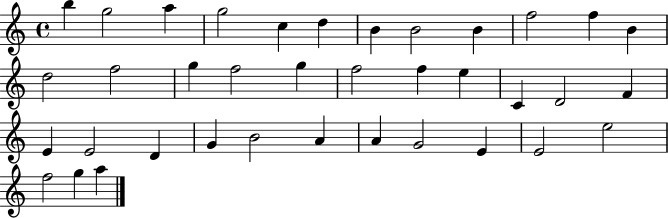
{
  \clef treble
  \time 4/4
  \defaultTimeSignature
  \key c \major
  b''4 g''2 a''4 | g''2 c''4 d''4 | b'4 b'2 b'4 | f''2 f''4 b'4 | \break d''2 f''2 | g''4 f''2 g''4 | f''2 f''4 e''4 | c'4 d'2 f'4 | \break e'4 e'2 d'4 | g'4 b'2 a'4 | a'4 g'2 e'4 | e'2 e''2 | \break f''2 g''4 a''4 | \bar "|."
}